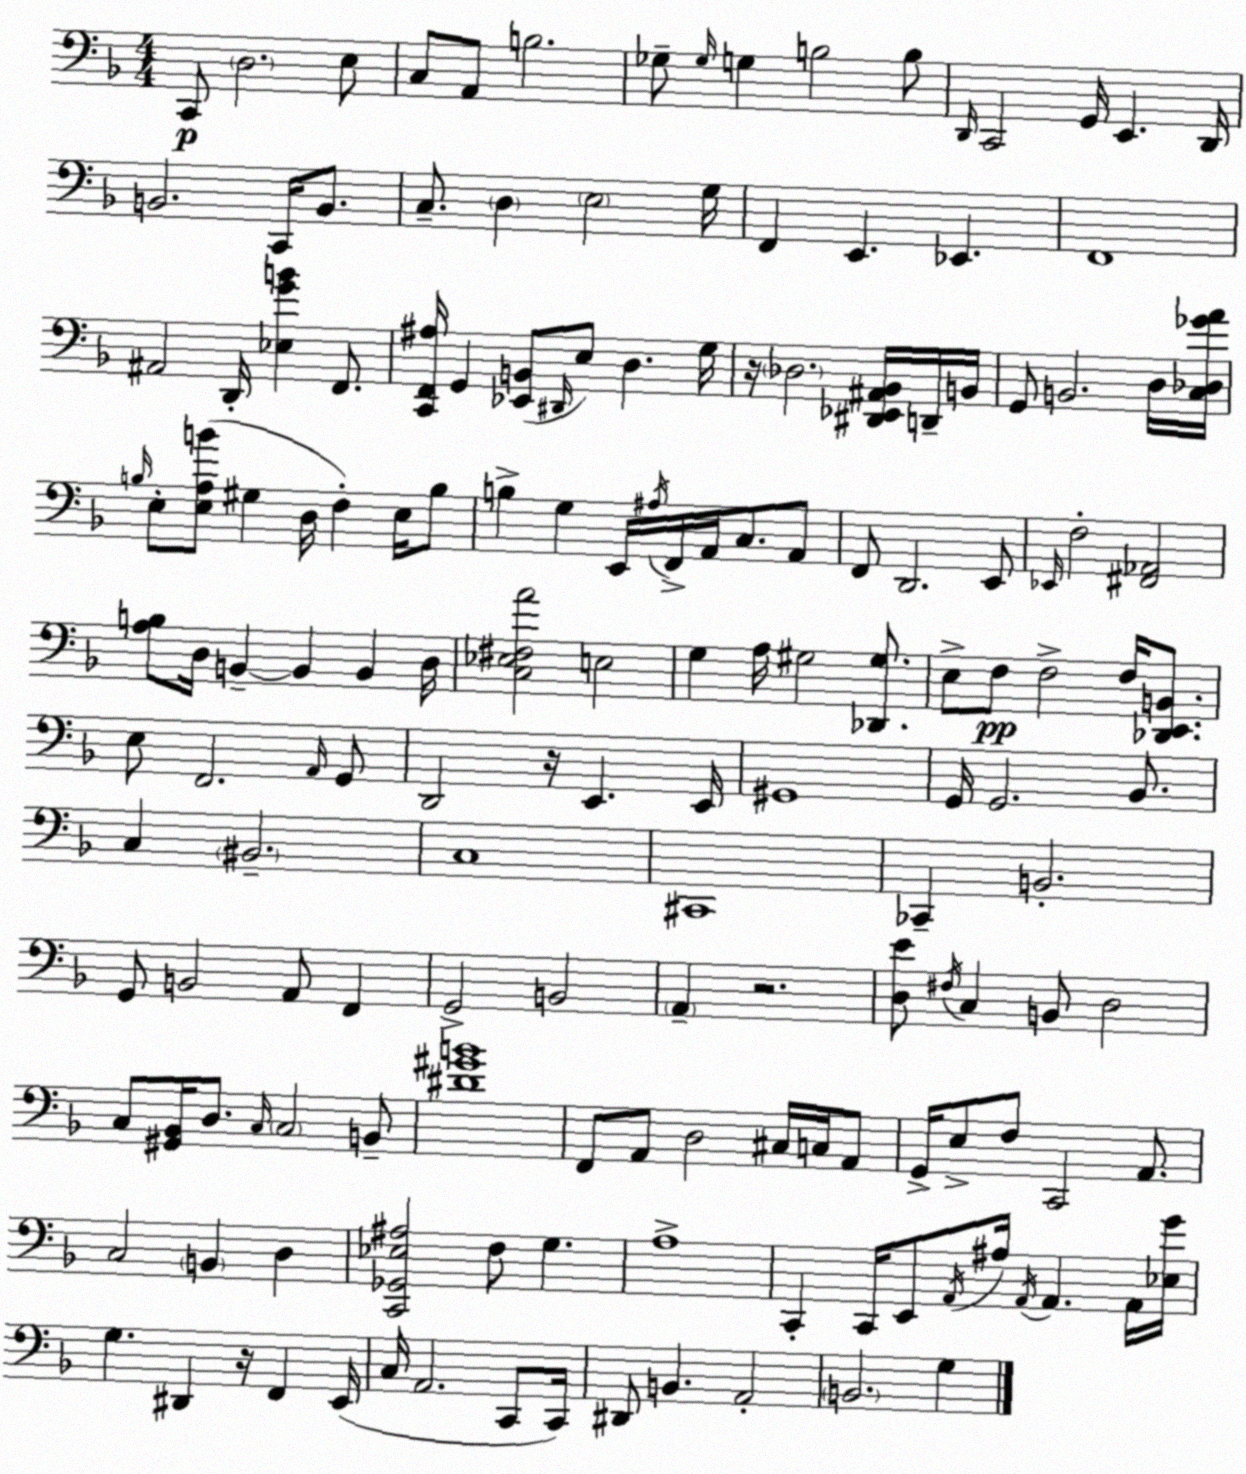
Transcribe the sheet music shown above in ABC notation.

X:1
T:
M:4/4
L:1/8
K:Dm clef=bass
!p!C,, D,6 E, | C, A,, =B,6 | !tenuto!_G, {_G,/2} =G,2 =B,4 =B, | {D,,/2} C,,4 G,,/2 E,,3 D,,/2 |
=B,,6 C,,/2 =B,,3/2 | !tenuto!C,3/2 D,2 E,4 G,/2 | F,,2 E,,3 _E,,3 | F,,8 |
^A,,4 .D,,/2 [_E,G=B]2 F,,3/2 | [C,,F,,^A,]/2 G,,2 ([_E,,=B,,] {^D,,/2} =E,) =D,3 G,/2 | z/2 _D,6 [^D,,_E,,^A,,B,,]/2 !tenuto!=D,,/2 =B,,/2 | G,, =B,,6 D,/2 [C,_D,_GA]/2 |
{=B,/2} .E, ([E,A,=B] ^G,2 D,/2 .F,2) E,/2 =B, | !accent!=B,2 G,2 E,,/2 {/^A,/2} !accent!F,,/2 =A,,/2 C,3/2 =A,, | F,, D,,6 E,, | {_E,,/2} .F,4 [^F,,_A,,]4 |
[A,=B,] D,/2 !tenuto!=B,,2- =B,,2 =B,,2 D,/2 | [C,_E,^F,A]4 =E,4 | G,2 A,/2 ^G,4 [_D,,^G,]3/2 | !accent!E, !pp!F, !accent!F,4 F,/2 [_D,,E,,=B,,]3/2 |
E, F,,6 {A,,/2} G,, | D,,4 z/2 E,,3 E,,/2 | ^G,,8 | G,,/2 G,,6 B,,3/2 |
C,2 !tenuto!^B,,6 | C,8 | ^C,,8 | !tenuto!_C,,2 .=B,,6 |
G,, =B,,4 A,, F,,2 | !accent!G,,4 =B,,4 | !tenuto!A,,2 z6 | [D,E] {/^F,/2} C,2 =B,, D,4 |
C, [^G,,B,,]/2 D,3/2 {C,/2} C,4 !tenuto!=B,, | [^D^G=B]8 | F,, A,, D,4 ^C,/2 =C,/2 A,, | !accent!G,,/2 !accent!E, F, C,,4 A,,3/2 |
C,4 =B,,2 D,2 | [C,,_G,,_E,^A,]4 F, =G,3 | !accent!A,8 | .C,,2 C,,/2 E,, {/A,,/2} ^A,/2 {/=A,,/2} =A,,3 =A,,/2 [_E,G]/2 |
G,3 ^D,,2 z/2 F,,2 (E,,/2 | C,/2 A,,6 C,, C,,/2) | ^D,, =B,,3 .A,,4 | =B,,6 G,2 |]